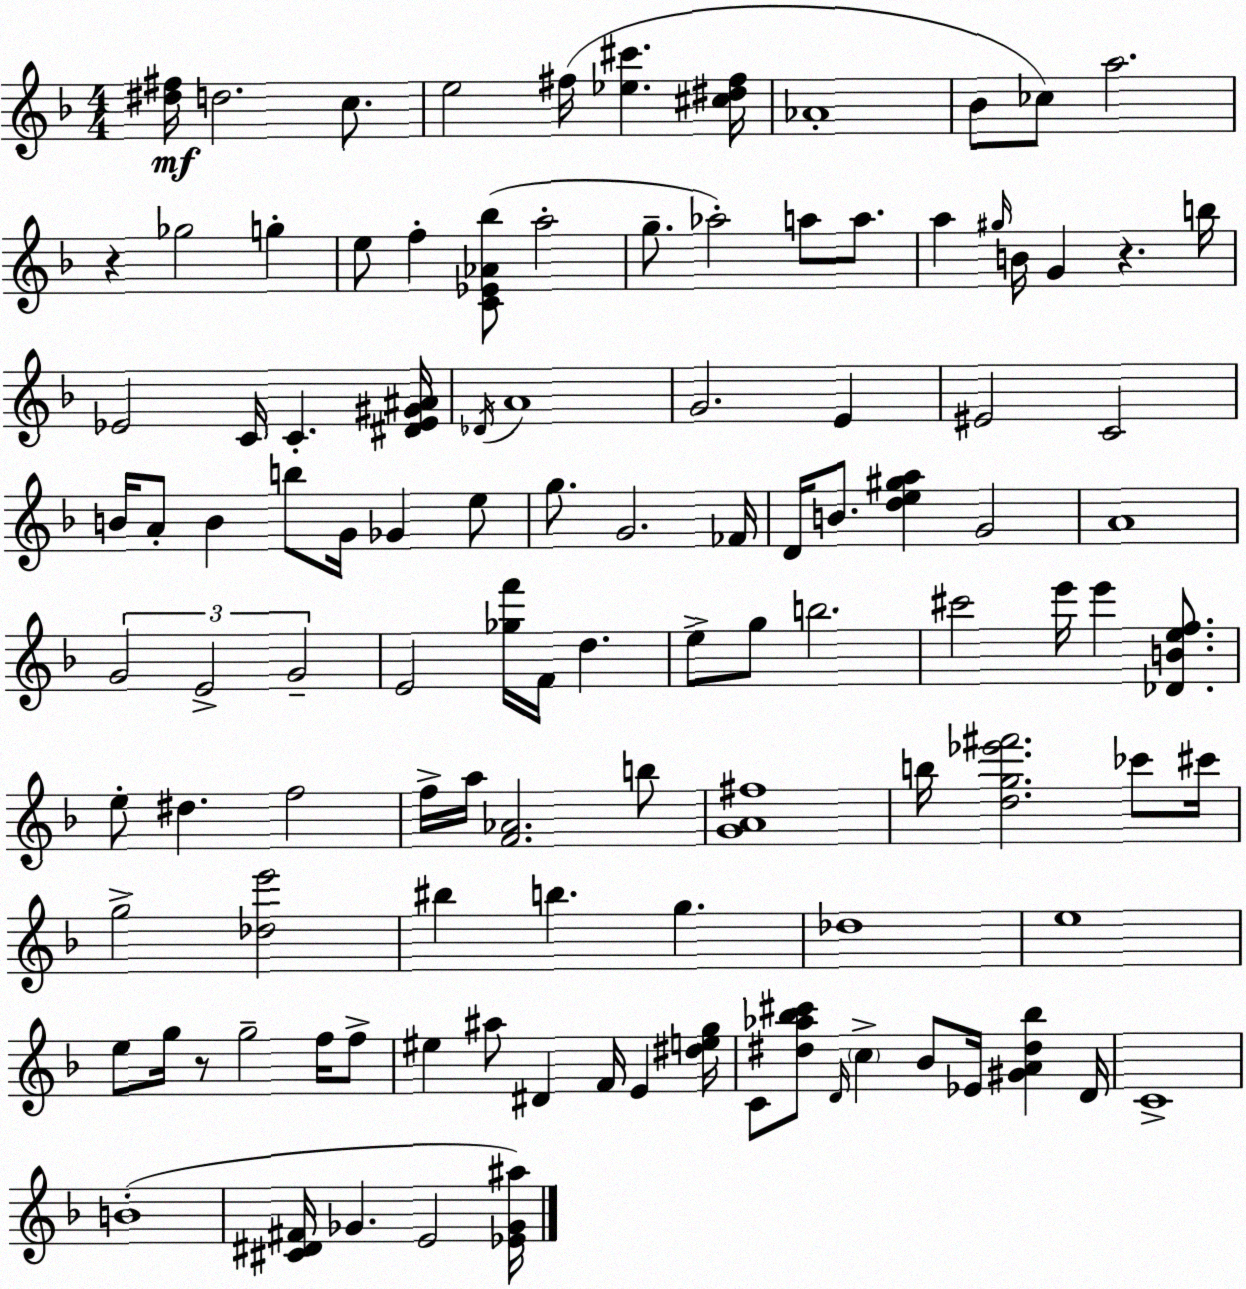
X:1
T:
M:4/4
L:1/8
K:F
!mf![^d^f]/2 =d6 c3/2 | e4 (^f/2 [_e^c']3 [^c^d^f]/2 | ._A8 | B _c) a6 |
z2 _g4 .=g2 | e .f2 ([C_E_Ab] .=a4 | !tenuto!g3/2 ._a4) =a =a3/2 | a2 {^g/2} =B/2 =G2 z3 =b/2 |
_E4 C/2 .C3 [^D_E^G^A]/2 | {/_D/2} A8 | G6 E2 | ^E4 C4 |
=B/2 .A =B2 =b G/2 _G2 e | g3/2 G6 _F/2 | D/2 =B3/2 [de^ga]2 =G4 | A8 |
(3G4 !accent!E4 !tenuto!G4 | E4 [_gf']/2 F/2 d3 | !accent!e g =b6 | ^c'4 e'/2 e'2 [_D=Bef]3/2 |
.e ^d3 f4 | !accent!f/2 a/2 [F_A]6 =b | [GA^f]8 | =b/2 [dg_e'^f']6 _c' ^c'/2 |
!accent!g4 [_de']4 | ^b2 =b3 g3 | _d8 | e8 |
e g/2 z !tenuto!g4 f/2 !accent!f | ^e2 ^a ^D2 F/2 =E2 [^d=eg]/2 | C [^d_ab^c'] {=D/2} !accent!=c2 B _E/2 [^G=A^db]2 =D/2 | !accent!C8 |
(.=B8 | [^C^D^F]/2 _G3 E4 [_E_G^a]/2) |]